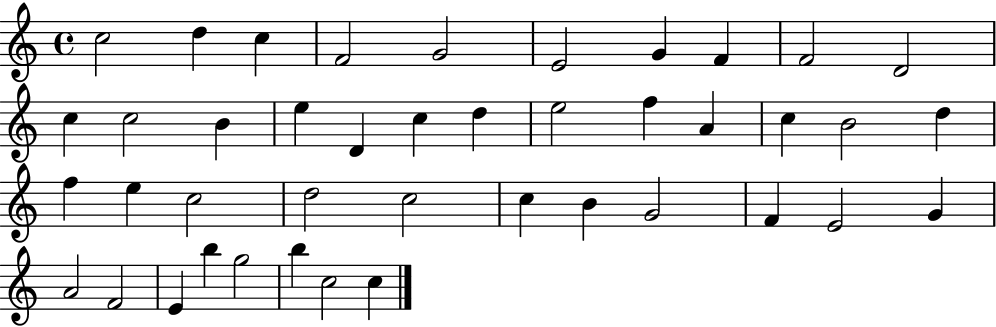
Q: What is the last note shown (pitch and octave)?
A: C5